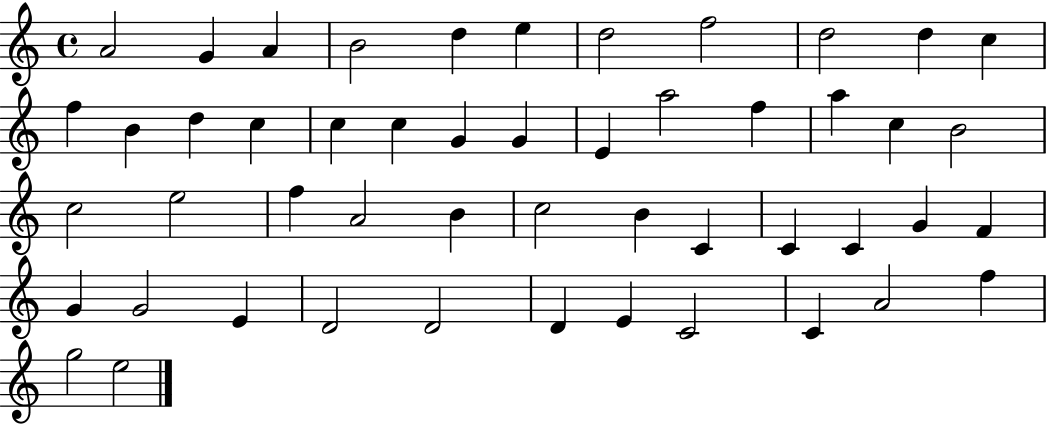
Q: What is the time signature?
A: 4/4